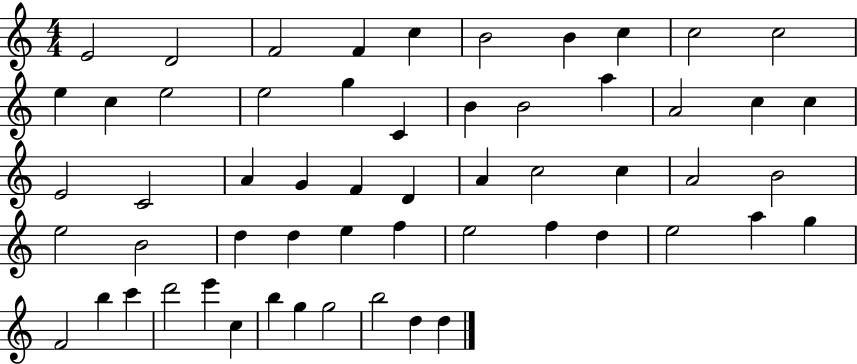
E4/h D4/h F4/h F4/q C5/q B4/h B4/q C5/q C5/h C5/h E5/q C5/q E5/h E5/h G5/q C4/q B4/q B4/h A5/q A4/h C5/q C5/q E4/h C4/h A4/q G4/q F4/q D4/q A4/q C5/h C5/q A4/h B4/h E5/h B4/h D5/q D5/q E5/q F5/q E5/h F5/q D5/q E5/h A5/q G5/q F4/h B5/q C6/q D6/h E6/q C5/q B5/q G5/q G5/h B5/h D5/q D5/q